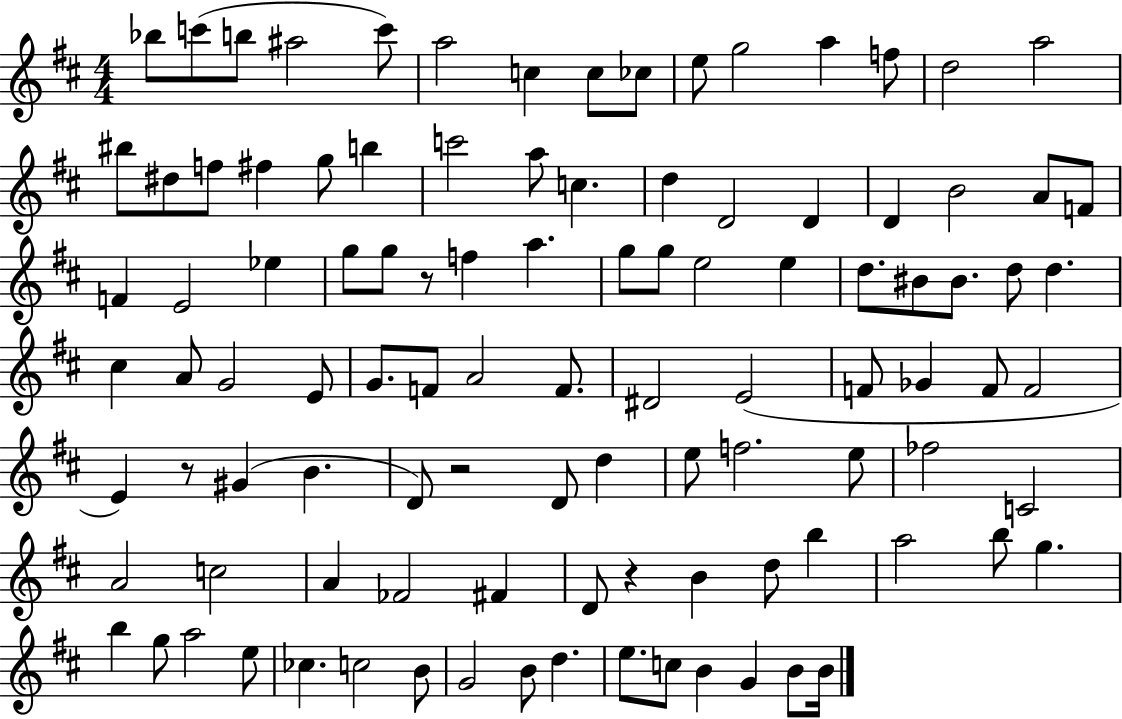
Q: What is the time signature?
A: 4/4